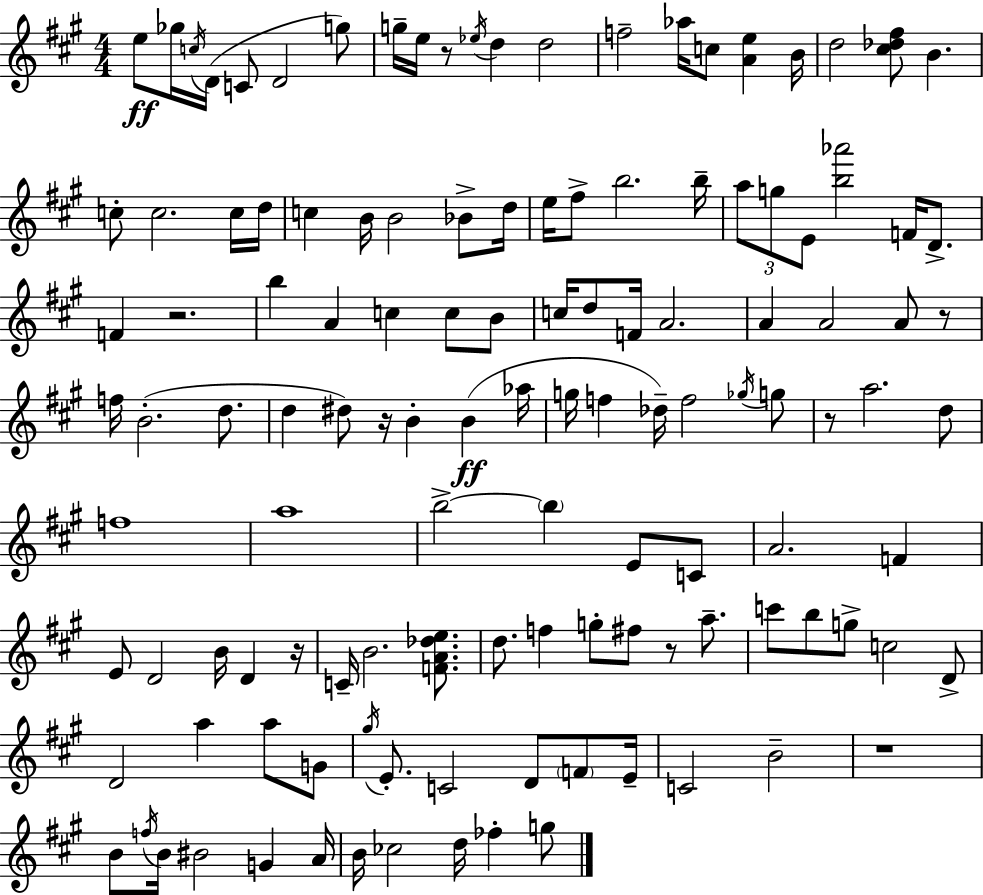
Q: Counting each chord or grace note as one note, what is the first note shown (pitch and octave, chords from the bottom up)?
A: E5